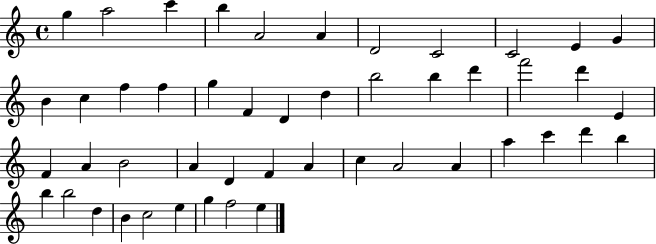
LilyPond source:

{
  \clef treble
  \time 4/4
  \defaultTimeSignature
  \key c \major
  g''4 a''2 c'''4 | b''4 a'2 a'4 | d'2 c'2 | c'2 e'4 g'4 | \break b'4 c''4 f''4 f''4 | g''4 f'4 d'4 d''4 | b''2 b''4 d'''4 | f'''2 d'''4 e'4 | \break f'4 a'4 b'2 | a'4 d'4 f'4 a'4 | c''4 a'2 a'4 | a''4 c'''4 d'''4 b''4 | \break b''4 b''2 d''4 | b'4 c''2 e''4 | g''4 f''2 e''4 | \bar "|."
}